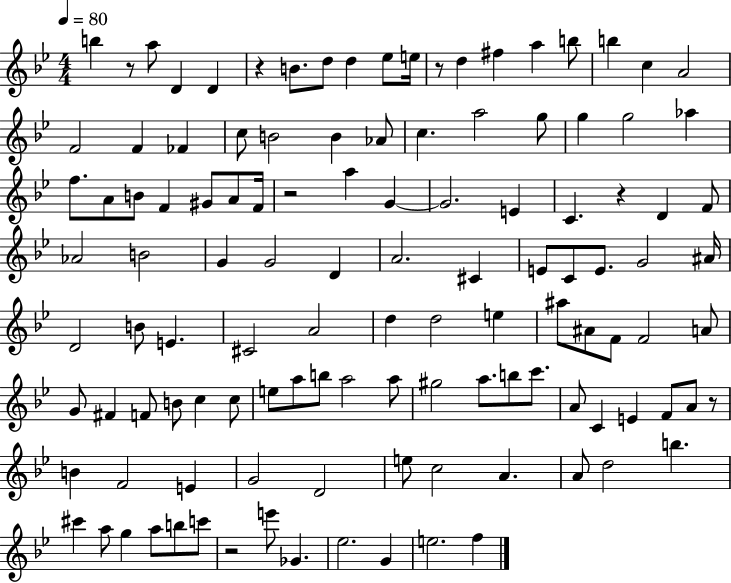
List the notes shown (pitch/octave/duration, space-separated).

B5/q R/e A5/e D4/q D4/q R/q B4/e. D5/e D5/q Eb5/e E5/s R/e D5/q F#5/q A5/q B5/e B5/q C5/q A4/h F4/h F4/q Fb4/q C5/e B4/h B4/q Ab4/e C5/q. A5/h G5/e G5/q G5/h Ab5/q F5/e. A4/e B4/e F4/q G#4/e A4/e F4/s R/h A5/q G4/q G4/h. E4/q C4/q. R/q D4/q F4/e Ab4/h B4/h G4/q G4/h D4/q A4/h. C#4/q E4/e C4/e E4/e. G4/h A#4/s D4/h B4/e E4/q. C#4/h A4/h D5/q D5/h E5/q A#5/e A#4/e F4/e F4/h A4/e G4/e F#4/q F4/e B4/e C5/q C5/e E5/e A5/e B5/e A5/h A5/e G#5/h A5/e. B5/e C6/e. A4/e C4/q E4/q F4/e A4/e R/e B4/q F4/h E4/q G4/h D4/h E5/e C5/h A4/q. A4/e D5/h B5/q. C#6/q A5/e G5/q A5/e B5/e C6/e R/h E6/e Gb4/q. Eb5/h. G4/q E5/h. F5/q